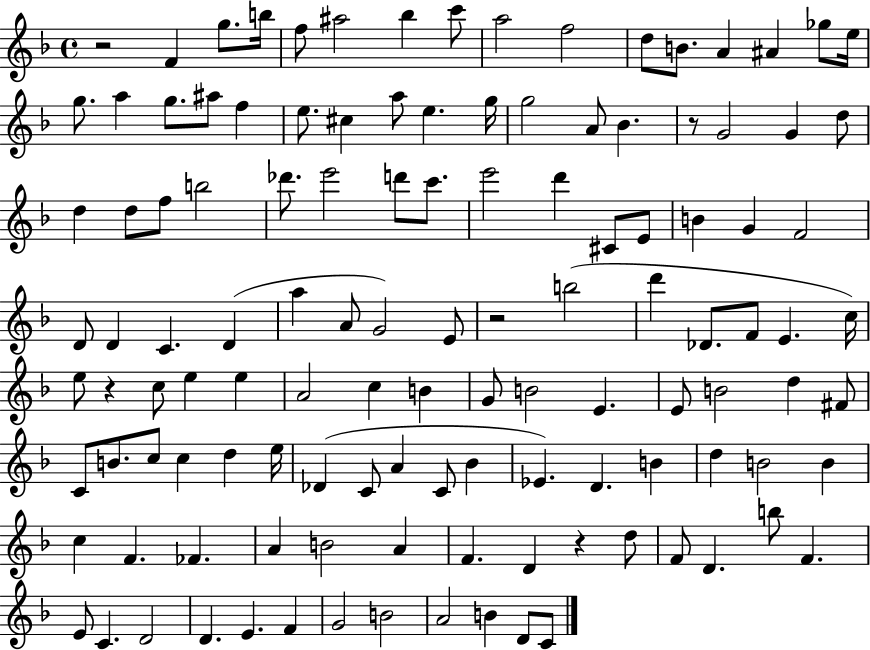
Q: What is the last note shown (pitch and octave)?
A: C4